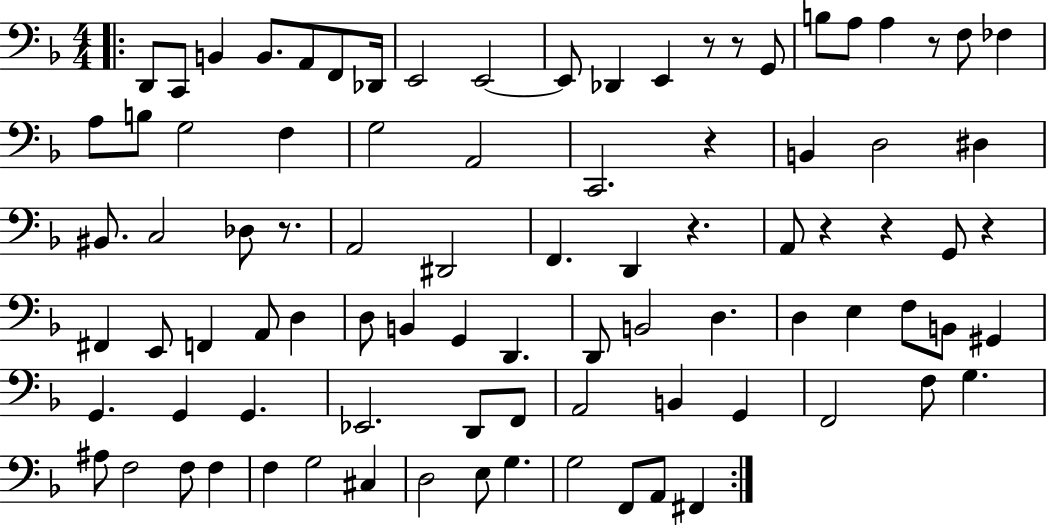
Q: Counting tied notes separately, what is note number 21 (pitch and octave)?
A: G3